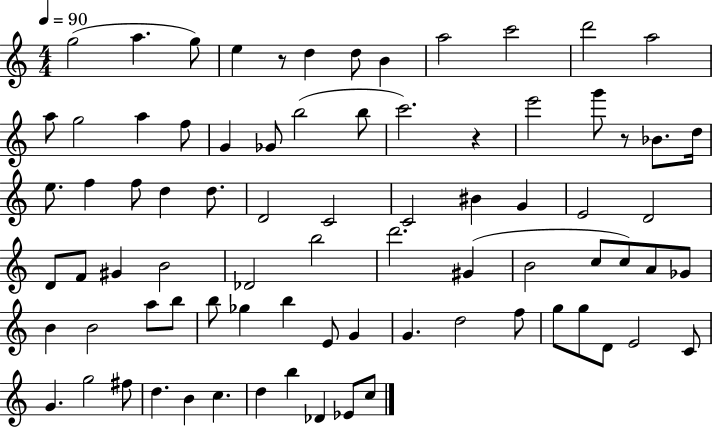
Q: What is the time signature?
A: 4/4